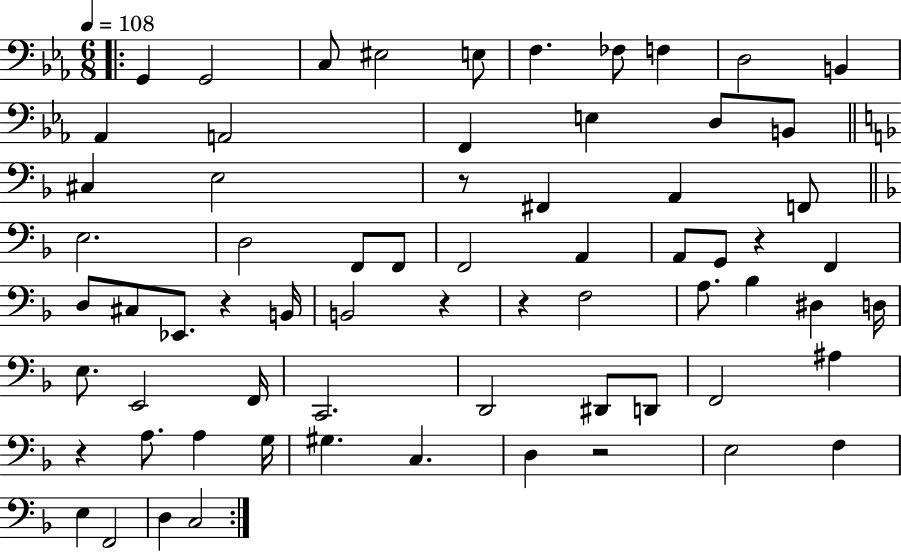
G2/q G2/h C3/e E#3/h E3/e F3/q. Fb3/e F3/q D3/h B2/q Ab2/q A2/h F2/q E3/q D3/e B2/e C#3/q E3/h R/e F#2/q A2/q F2/e E3/h. D3/h F2/e F2/e F2/h A2/q A2/e G2/e R/q F2/q D3/e C#3/e Eb2/e. R/q B2/s B2/h R/q R/q F3/h A3/e. Bb3/q D#3/q D3/s E3/e. E2/h F2/s C2/h. D2/h D#2/e D2/e F2/h A#3/q R/q A3/e. A3/q G3/s G#3/q. C3/q. D3/q R/h E3/h F3/q E3/q F2/h D3/q C3/h